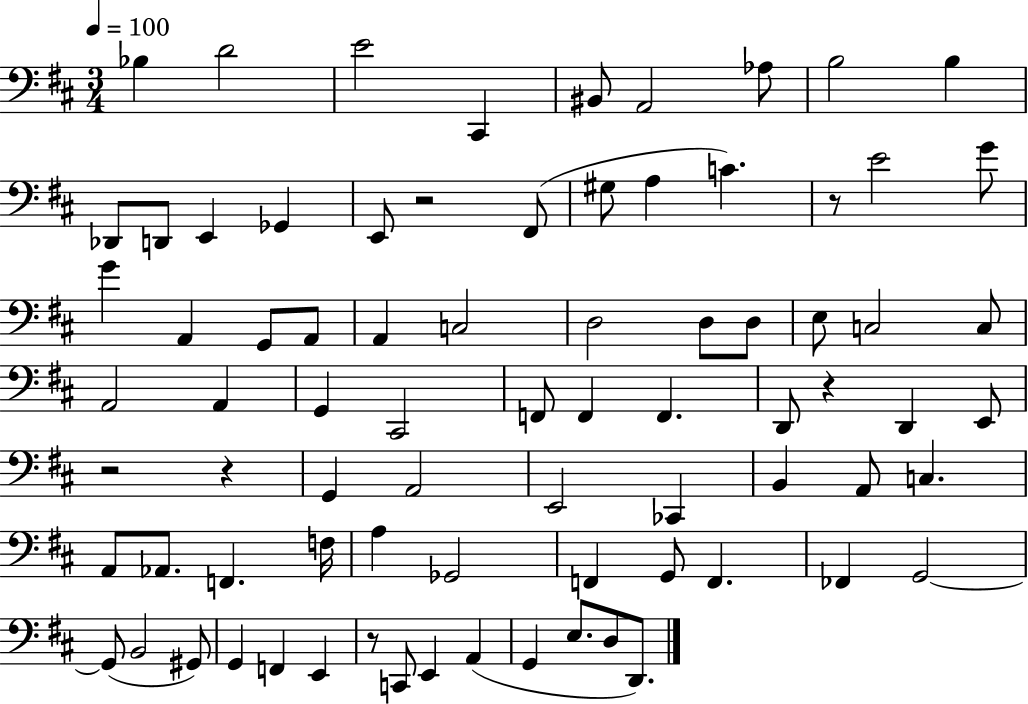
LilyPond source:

{
  \clef bass
  \numericTimeSignature
  \time 3/4
  \key d \major
  \tempo 4 = 100
  bes4 d'2 | e'2 cis,4 | bis,8 a,2 aes8 | b2 b4 | \break des,8 d,8 e,4 ges,4 | e,8 r2 fis,8( | gis8 a4 c'4.) | r8 e'2 g'8 | \break g'4 a,4 g,8 a,8 | a,4 c2 | d2 d8 d8 | e8 c2 c8 | \break a,2 a,4 | g,4 cis,2 | f,8 f,4 f,4. | d,8 r4 d,4 e,8 | \break r2 r4 | g,4 a,2 | e,2 ces,4 | b,4 a,8 c4. | \break a,8 aes,8. f,4. f16 | a4 ges,2 | f,4 g,8 f,4. | fes,4 g,2~ | \break g,8( b,2 gis,8) | g,4 f,4 e,4 | r8 c,8 e,4 a,4( | g,4 e8. d8 d,8.) | \break \bar "|."
}